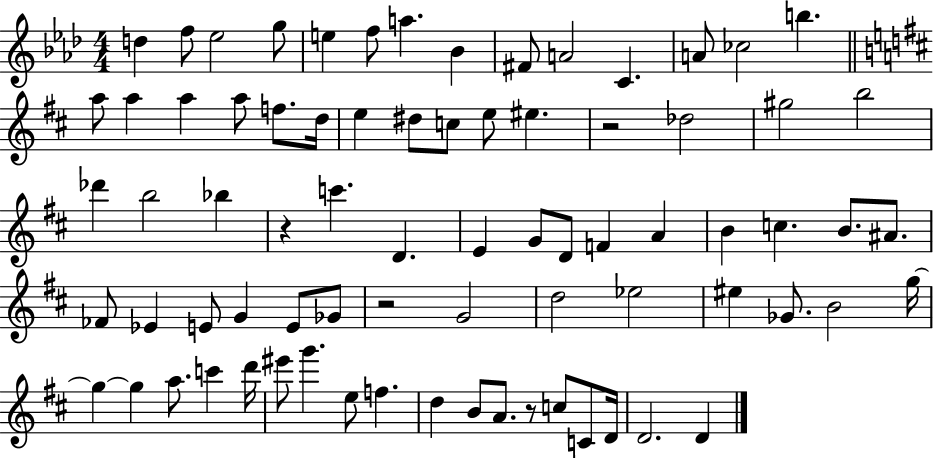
{
  \clef treble
  \numericTimeSignature
  \time 4/4
  \key aes \major
  d''4 f''8 ees''2 g''8 | e''4 f''8 a''4. bes'4 | fis'8 a'2 c'4. | a'8 ces''2 b''4. | \break \bar "||" \break \key d \major a''8 a''4 a''4 a''8 f''8. d''16 | e''4 dis''8 c''8 e''8 eis''4. | r2 des''2 | gis''2 b''2 | \break des'''4 b''2 bes''4 | r4 c'''4. d'4. | e'4 g'8 d'8 f'4 a'4 | b'4 c''4. b'8. ais'8. | \break fes'8 ees'4 e'8 g'4 e'8 ges'8 | r2 g'2 | d''2 ees''2 | eis''4 ges'8. b'2 g''16~ | \break g''4~ g''4 a''8. c'''4 d'''16 | eis'''8 g'''4. e''8 f''4. | d''4 b'8 a'8. r8 c''8 c'8 d'16 | d'2. d'4 | \break \bar "|."
}